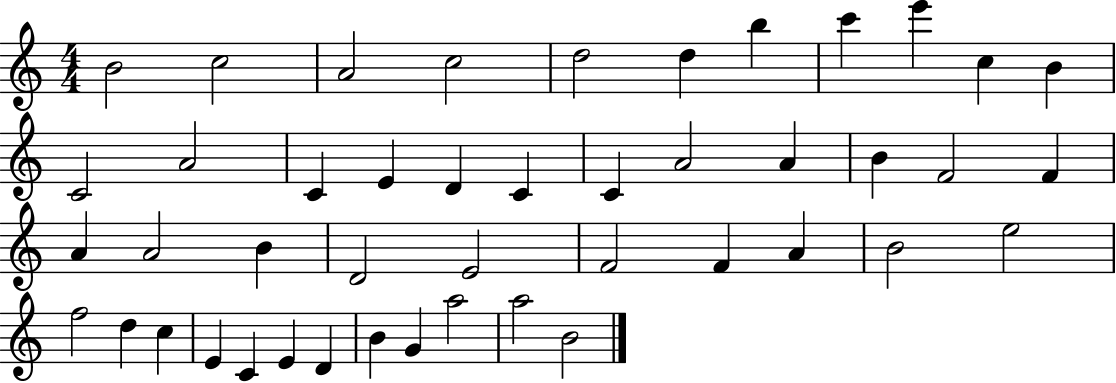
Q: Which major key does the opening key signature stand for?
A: C major